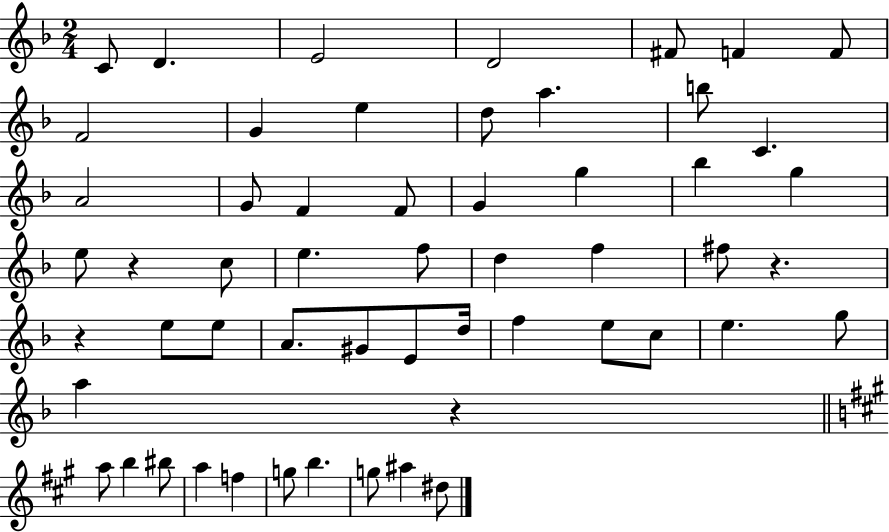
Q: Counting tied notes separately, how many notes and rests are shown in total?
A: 55